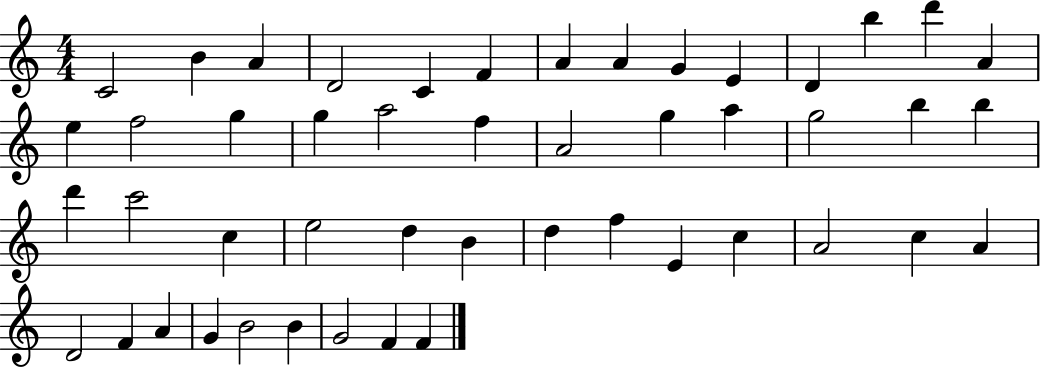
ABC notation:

X:1
T:
M:4/4
L:1/8
K:C
C4 B2 A2 | D4 C2 F2 | A2 A2 G2 E2 | D2 b2 d'2 A2 |
e2 f4 g2 | g2 a4 f2 | A4 g2 a2 | g4 b2 b2 |
d'2 c'4 c2 | e4 d2 B2 | d2 f2 E2 c2 | A4 c2 A2 |
D4 F2 A2 | G2 B4 B2 | G4 F2 F2 |]